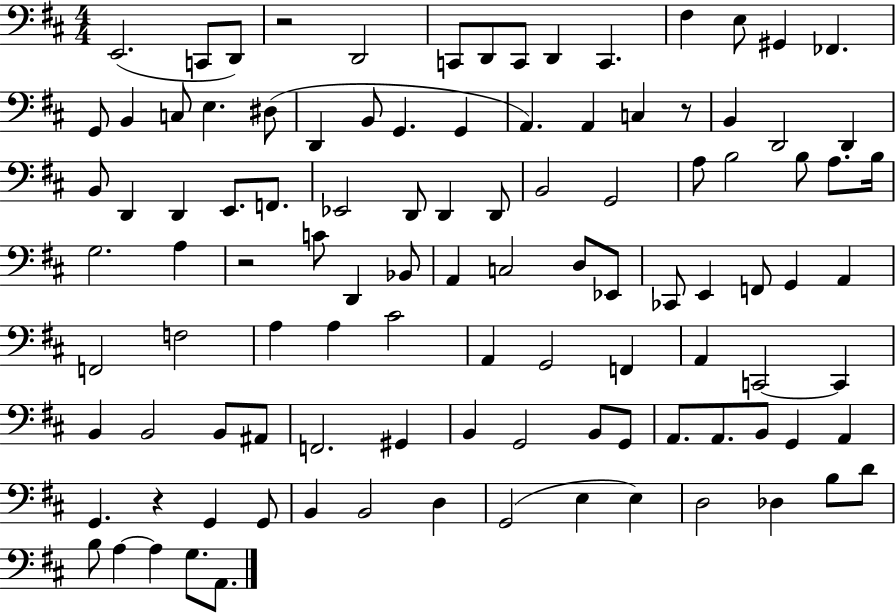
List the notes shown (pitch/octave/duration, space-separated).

E2/h. C2/e D2/e R/h D2/h C2/e D2/e C2/e D2/q C2/q. F#3/q E3/e G#2/q Fb2/q. G2/e B2/q C3/e E3/q. D#3/e D2/q B2/e G2/q. G2/q A2/q. A2/q C3/q R/e B2/q D2/h D2/q B2/e D2/q D2/q E2/e. F2/e. Eb2/h D2/e D2/q D2/e B2/h G2/h A3/e B3/h B3/e A3/e. B3/s G3/h. A3/q R/h C4/e D2/q Bb2/e A2/q C3/h D3/e Eb2/e Cb2/e E2/q F2/e G2/q A2/q F2/h F3/h A3/q A3/q C#4/h A2/q G2/h F2/q A2/q C2/h C2/q B2/q B2/h B2/e A#2/e F2/h. G#2/q B2/q G2/h B2/e G2/e A2/e. A2/e. B2/e G2/q A2/q G2/q. R/q G2/q G2/e B2/q B2/h D3/q G2/h E3/q E3/q D3/h Db3/q B3/e D4/e B3/e A3/q A3/q G3/e. A2/e.